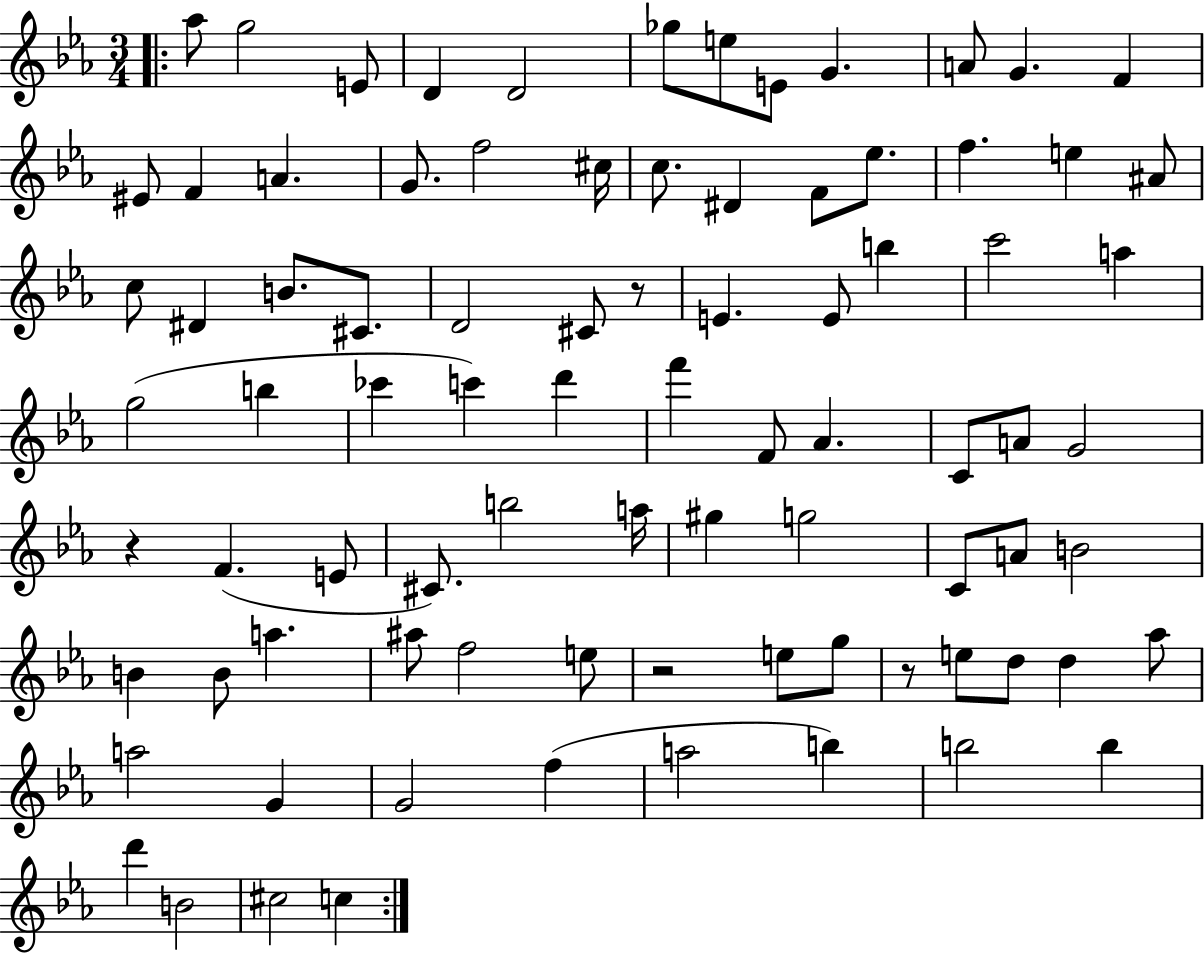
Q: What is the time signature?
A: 3/4